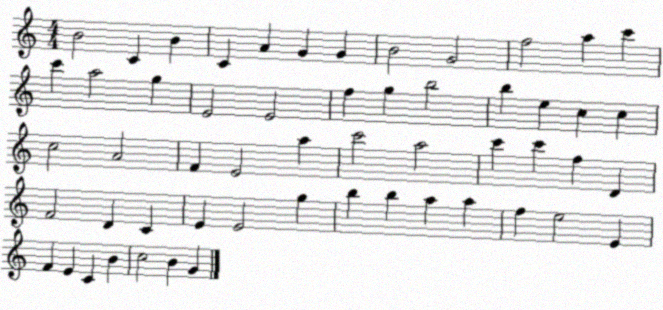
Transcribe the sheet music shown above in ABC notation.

X:1
T:
M:4/4
L:1/8
K:C
B4 C2 B2 | C2 A2 G2 G2 | B4 G4 | f4 a2 c'2 |
c'2 a4 g2 | E4 E4 | f2 g2 b4 | b2 e2 c2 c2 |
c4 A4 | F2 E4 a2 | c'4 a4 | c'2 c'2 f2 D2 |
F4 D2 C2 | E2 E4 g2 | b2 b2 a2 a2 | f2 e4 E2 |
F2 E2 C2 B2 | c4 B2 G2 |]